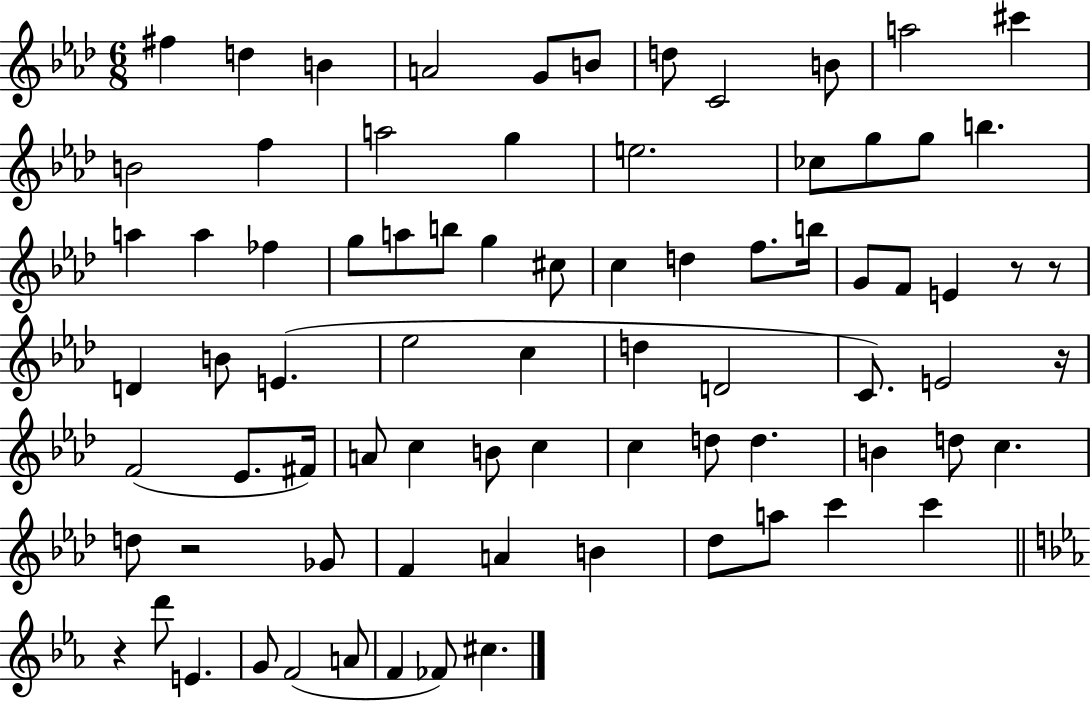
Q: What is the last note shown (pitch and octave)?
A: C#5